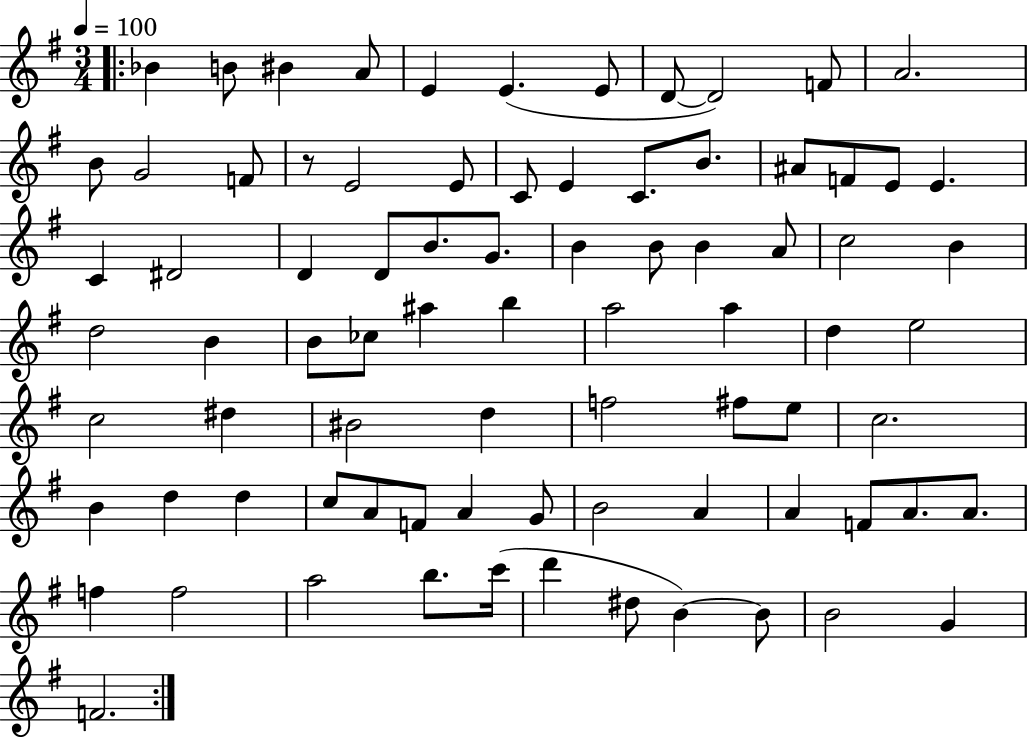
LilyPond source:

{
  \clef treble
  \numericTimeSignature
  \time 3/4
  \key g \major
  \tempo 4 = 100
  \repeat volta 2 { \bar ".|:" bes'4 b'8 bis'4 a'8 | e'4 e'4.( e'8 | d'8~ d'2) f'8 | a'2. | \break b'8 g'2 f'8 | r8 e'2 e'8 | c'8 e'4 c'8. b'8. | ais'8 f'8 e'8 e'4. | \break c'4 dis'2 | d'4 d'8 b'8. g'8. | b'4 b'8 b'4 a'8 | c''2 b'4 | \break d''2 b'4 | b'8 ces''8 ais''4 b''4 | a''2 a''4 | d''4 e''2 | \break c''2 dis''4 | bis'2 d''4 | f''2 fis''8 e''8 | c''2. | \break b'4 d''4 d''4 | c''8 a'8 f'8 a'4 g'8 | b'2 a'4 | a'4 f'8 a'8. a'8. | \break f''4 f''2 | a''2 b''8. c'''16( | d'''4 dis''8 b'4~) b'8 | b'2 g'4 | \break f'2. | }
}